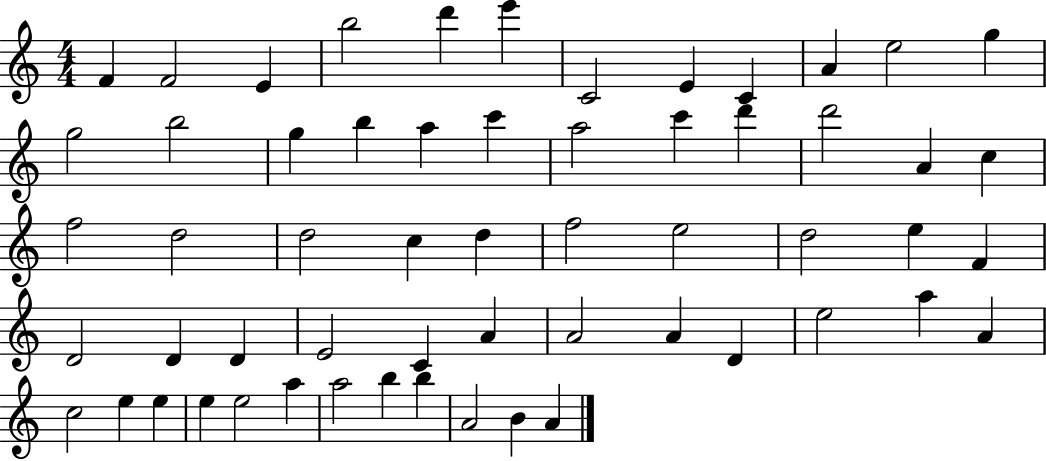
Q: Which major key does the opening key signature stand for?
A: C major